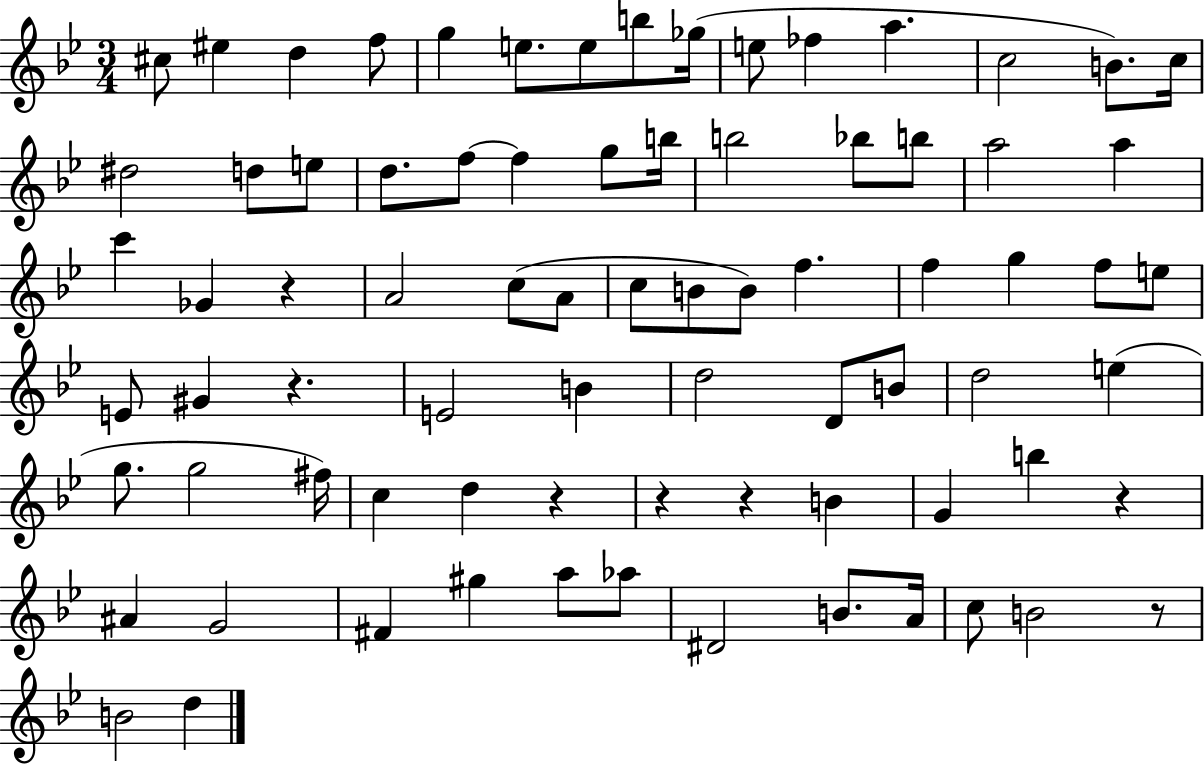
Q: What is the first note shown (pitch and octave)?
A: C#5